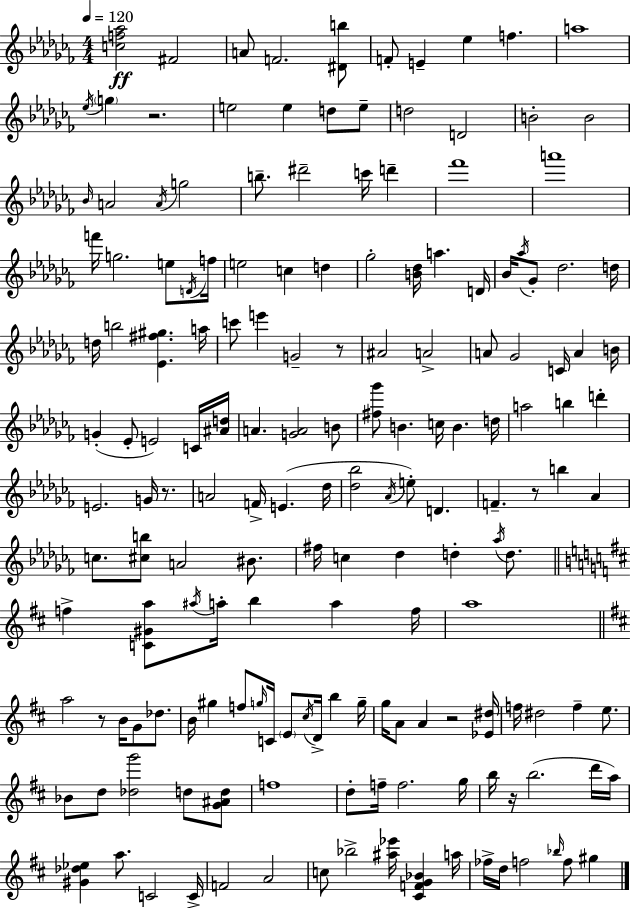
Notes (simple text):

[C5,F5,Ab5]/h F#4/h A4/e F4/h. [D#4,B5]/e F4/e E4/q Eb5/q F5/q. A5/w {Eb5/s} G5/q R/h. E5/h E5/q D5/e E5/e D5/h D4/h B4/h B4/h {Bb4/s} A4/h {A4/s} G5/h B5/e. D#6/h C6/s D6/q Fb6/w A6/w F6/s G5/h. E5/e {D4/s} F5/s E5/h C5/q D5/q Gb5/h [B4,Db5]/s A5/q. D4/s Bb4/s {Ab5/s} Gb4/e Db5/h. D5/s D5/s B5/h [Eb4,F#5,G#5]/q. A5/s C6/e E6/q G4/h R/e A#4/h A4/h A4/e Gb4/h C4/s A4/q B4/s G4/q Eb4/e E4/h C4/s [A#4,D5]/s A4/q. [G4,A4]/h B4/e [F#5,Gb6]/e B4/q. C5/s B4/q. D5/s A5/h B5/q D6/q E4/h. G4/s R/e. A4/h F4/s E4/q. Db5/s [Db5,Bb5]/h {Ab4/s} E5/e D4/q. F4/q. R/e B5/q Ab4/q C5/e. [C#5,B5]/e A4/h B#4/e. F#5/s C5/q Db5/q D5/q {Ab5/s} D5/e. F5/q [C4,G#4,A5]/e {A#5/s} A5/s B5/q A5/q F5/s A5/w A5/h R/e B4/s G4/e Db5/e. B4/s G#5/q F5/e {G5/s} C4/s E4/e {C#5/s} D4/s B5/q G5/s G5/s A4/e A4/q R/h [Eb4,D#5]/s F5/s D#5/h F5/q E5/e. Bb4/e D5/e [Db5,G6]/h D5/e [G4,A#4,D5]/e F5/w D5/e F5/s F5/h. G5/s B5/s R/s B5/h. D6/s A5/s [G#4,Db5,Eb5]/q A5/e. C4/h C4/s F4/h A4/h C5/e Bb5/h [A#5,Eb6]/s [C#4,F4,G4,Bb4]/q A5/s Fb5/s D5/s F5/h {Bb5/s} F5/e G#5/q